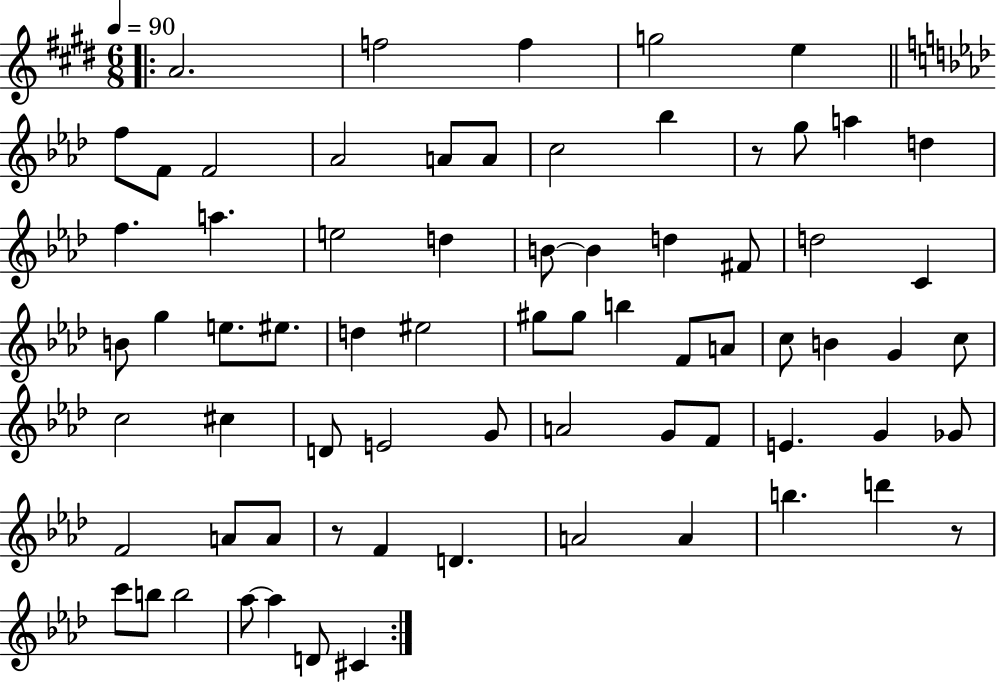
A4/h. F5/h F5/q G5/h E5/q F5/e F4/e F4/h Ab4/h A4/e A4/e C5/h Bb5/q R/e G5/e A5/q D5/q F5/q. A5/q. E5/h D5/q B4/e B4/q D5/q F#4/e D5/h C4/q B4/e G5/q E5/e. E#5/e. D5/q E#5/h G#5/e G#5/e B5/q F4/e A4/e C5/e B4/q G4/q C5/e C5/h C#5/q D4/e E4/h G4/e A4/h G4/e F4/e E4/q. G4/q Gb4/e F4/h A4/e A4/e R/e F4/q D4/q. A4/h A4/q B5/q. D6/q R/e C6/e B5/e B5/h Ab5/e Ab5/q D4/e C#4/q